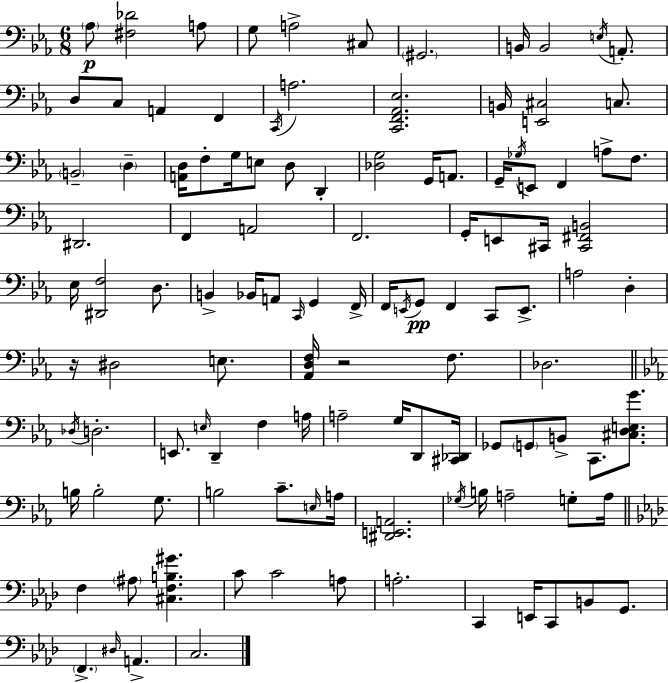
X:1
T:
M:6/8
L:1/8
K:Eb clef=bass
!p!A, [^F,_D]4 =A, | G, !accent!=A,4 ^C, | ^G,,6 | =B,,/2 =B,,4 {/=E,/2} .=A,,3/2 |
D, C, =A,,2 F,,2 | {/C,,/2} =A,6 | [C,,F,,A,,E,]6 | =B,,/2 [=E,,^C,]4 =C,3/2 |
!tenuto!=B,,4 !tenuto!D,2 | [=A,,D,]/2 .F, G,/2 =E, D, .D,,2 | [_D,G,]4 G,,/2 =A,,3/2 | !tenuto!G,,/2 {/_G,/2} =E,, F,,2 !accent!=A, F,3/2 |
^D,,6 | F,,2 =A,,4 | F,,6 | .G,,/2 =E,, ^C,,/2 [^C,,^F,,=B,,]4 |
E,/2 [^D,,F,]4 =D,3/2 | !accent!=B,,2 _B,,/2 =A,, {C,,/2} G,,2 !accent!F,,/2 | F,,/2 {/=E,,/2} !pp!G,, F,,2 C,, !accent!=E,,3/2 | =A,4 .D,2 |
z/2 ^D,4 =E,3/2 | [A,,D,F,]/2 z4 F,3/2 | _D,6 ||
K:Eb clef=bass
{/_D,/2} .=D,6 | =E,,3/2 {=E,/2} !tenuto!D,,2 F,2 =A,/2 | !tenuto!=A,4 G,/2 D,, [^C,,_D,,]/2 | _G,, =G,, !accent!=B,, C,,3/2 [^C,D,=E,=G]3/2 |
=B,/2 .=B,4 G,3/2 | =B,4 !tenuto!C3/2 {=E,/2} =A,/2 | [^D,,=E,,=A,,]6 | {/_G,/2} =B,/2 !tenuto!=A,4 .=G, =A,/2 ||
K:Ab clef=bass
F,2 ^A, [^C,F,=B,^G]3 | C C4 =A, | .=A,6 | C,,2 =E,,/2 C,, =B,, G,,3/2 |
!accent!F,,3 {^D,/2} !accent!=A,,3 | C,6 |]